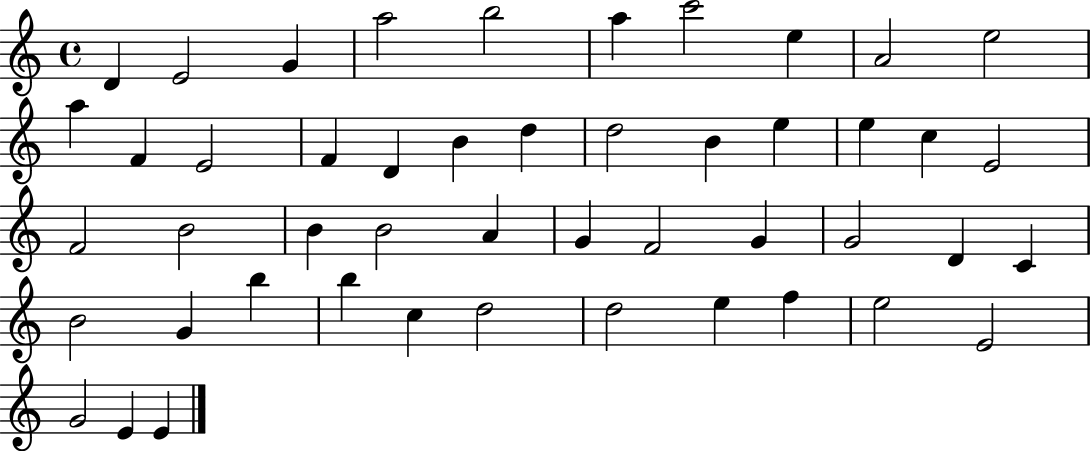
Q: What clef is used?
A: treble